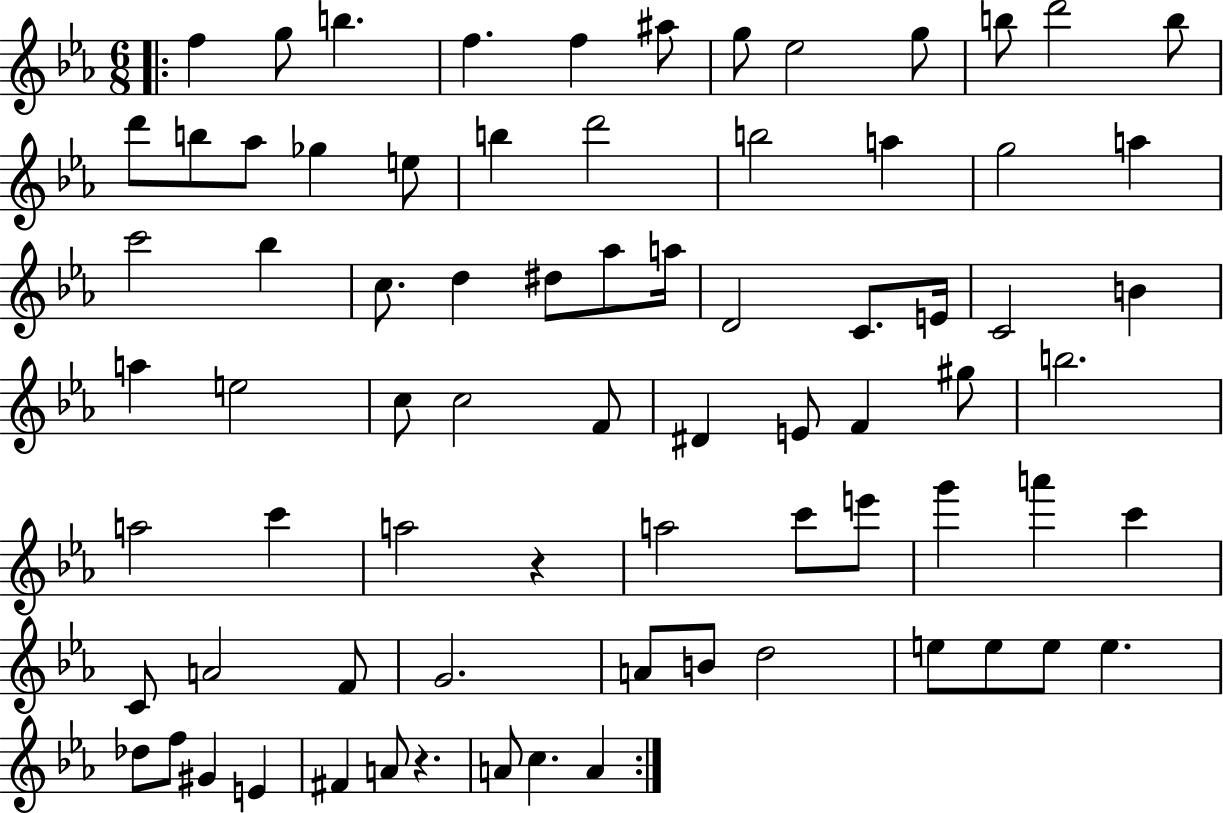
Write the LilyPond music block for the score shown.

{
  \clef treble
  \numericTimeSignature
  \time 6/8
  \key ees \major
  \repeat volta 2 { \bar ".|:" f''4 g''8 b''4. | f''4. f''4 ais''8 | g''8 ees''2 g''8 | b''8 d'''2 b''8 | \break d'''8 b''8 aes''8 ges''4 e''8 | b''4 d'''2 | b''2 a''4 | g''2 a''4 | \break c'''2 bes''4 | c''8. d''4 dis''8 aes''8 a''16 | d'2 c'8. e'16 | c'2 b'4 | \break a''4 e''2 | c''8 c''2 f'8 | dis'4 e'8 f'4 gis''8 | b''2. | \break a''2 c'''4 | a''2 r4 | a''2 c'''8 e'''8 | g'''4 a'''4 c'''4 | \break c'8 a'2 f'8 | g'2. | a'8 b'8 d''2 | e''8 e''8 e''8 e''4. | \break des''8 f''8 gis'4 e'4 | fis'4 a'8 r4. | a'8 c''4. a'4 | }
}